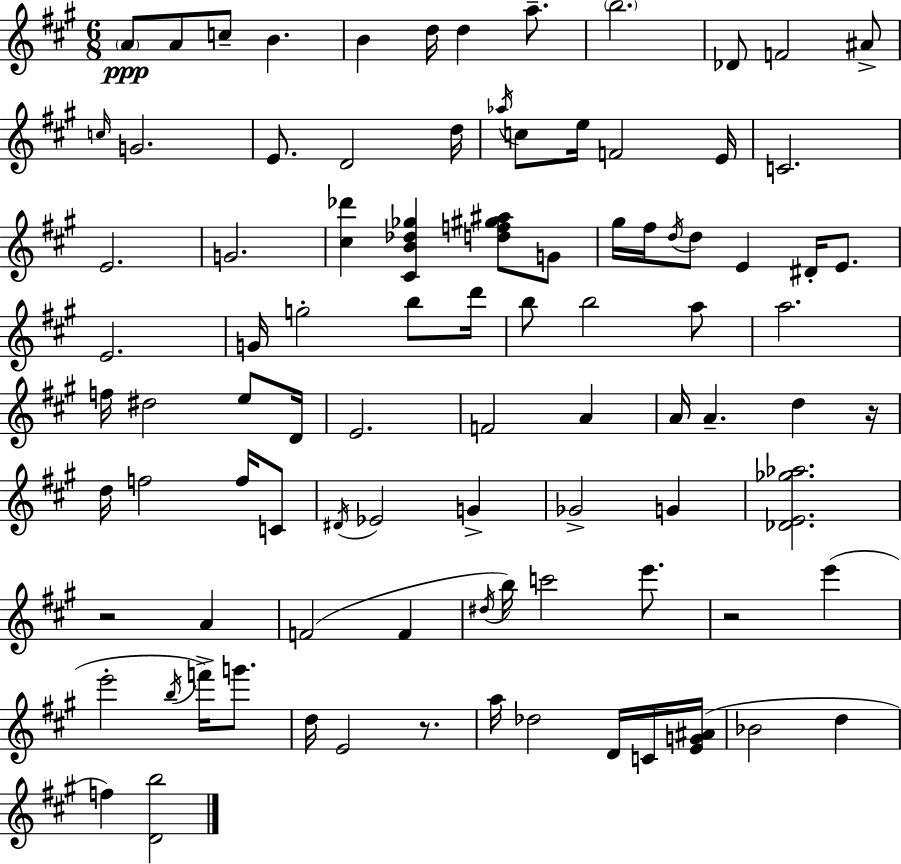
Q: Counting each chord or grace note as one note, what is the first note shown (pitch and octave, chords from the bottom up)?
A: A4